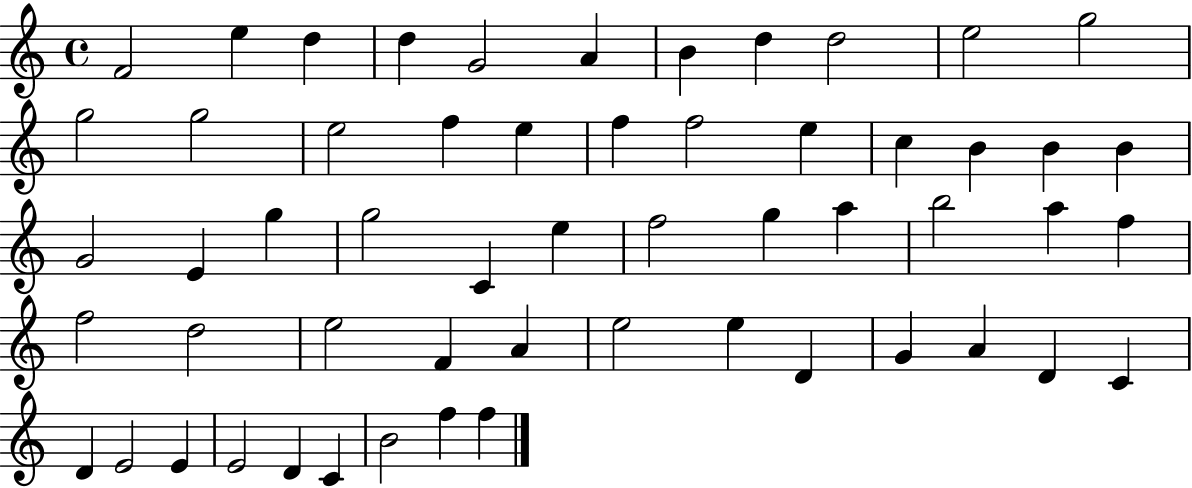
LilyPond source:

{
  \clef treble
  \time 4/4
  \defaultTimeSignature
  \key c \major
  f'2 e''4 d''4 | d''4 g'2 a'4 | b'4 d''4 d''2 | e''2 g''2 | \break g''2 g''2 | e''2 f''4 e''4 | f''4 f''2 e''4 | c''4 b'4 b'4 b'4 | \break g'2 e'4 g''4 | g''2 c'4 e''4 | f''2 g''4 a''4 | b''2 a''4 f''4 | \break f''2 d''2 | e''2 f'4 a'4 | e''2 e''4 d'4 | g'4 a'4 d'4 c'4 | \break d'4 e'2 e'4 | e'2 d'4 c'4 | b'2 f''4 f''4 | \bar "|."
}